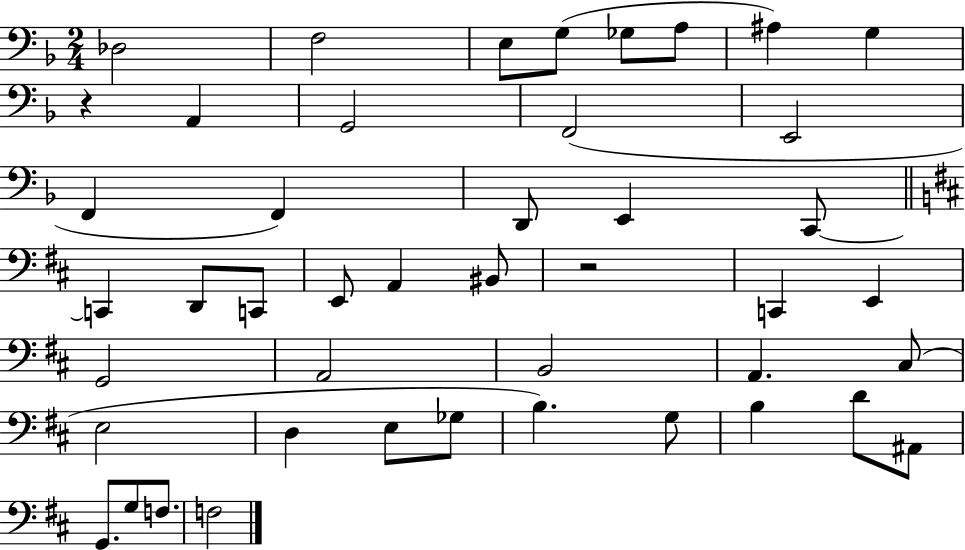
{
  \clef bass
  \numericTimeSignature
  \time 2/4
  \key f \major
  des2 | f2 | e8 g8( ges8 a8 | ais4) g4 | \break r4 a,4 | g,2 | f,2( | e,2 | \break f,4 f,4) | d,8 e,4 c,8~ | \bar "||" \break \key d \major c,4 d,8 c,8 | e,8 a,4 bis,8 | r2 | c,4 e,4 | \break g,2 | a,2 | b,2 | a,4. cis8( | \break e2 | d4 e8 ges8 | b4.) g8 | b4 d'8 ais,8 | \break g,8. g8 f8. | f2 | \bar "|."
}